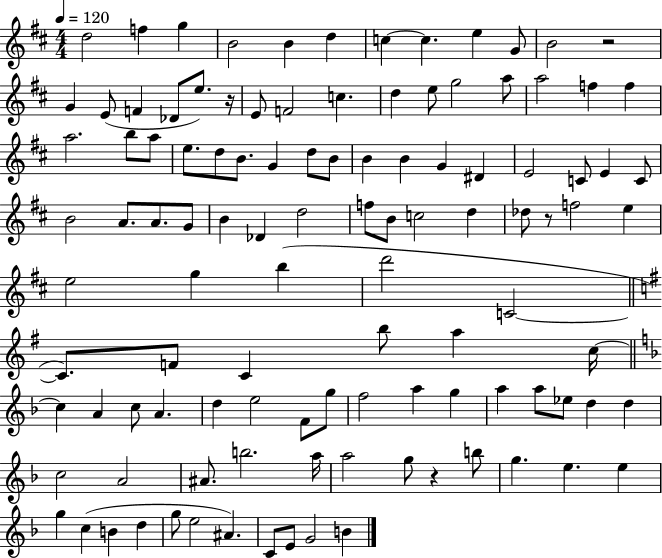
D5/h F5/q G5/q B4/h B4/q D5/q C5/q C5/q. E5/q G4/e B4/h R/h G4/q E4/e F4/q Db4/e E5/e. R/s E4/e F4/h C5/q. D5/q E5/e G5/h A5/e A5/h F5/q F5/q A5/h. B5/e A5/e E5/e. D5/e B4/e. G4/q D5/e B4/e B4/q B4/q G4/q D#4/q E4/h C4/e E4/q C4/e B4/h A4/e. A4/e. G4/e B4/q Db4/q D5/h F5/e B4/e C5/h D5/q Db5/e R/e F5/h E5/q E5/h G5/q B5/q D6/h C4/h C4/e. F4/e C4/q B5/e A5/q C5/s C5/q A4/q C5/e A4/q. D5/q E5/h F4/e G5/e F5/h A5/q G5/q A5/q A5/e Eb5/e D5/q D5/q C5/h A4/h A#4/e. B5/h. A5/s A5/h G5/e R/q B5/e G5/q. E5/q. E5/q G5/q C5/q B4/q D5/q G5/e E5/h A#4/q. C4/e E4/e G4/h B4/q